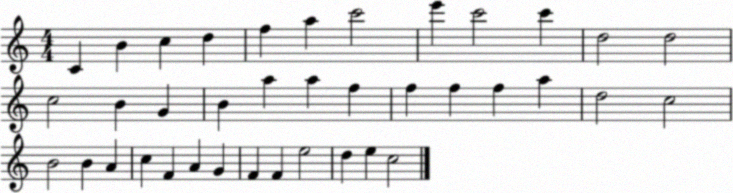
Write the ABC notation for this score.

X:1
T:
M:4/4
L:1/8
K:C
C2 B2 c2 d2 | f2 a2 c'4 | e'2 c'4 c'2 | d4 d4 |
c4 B2 G2 | B2 a2 a2 f2 | f2 f2 f2 a2 | d4 c4 |
B4 B2 A2 | c2 F2 A2 G2 | F2 F2 e4 | d2 e2 c4 |]